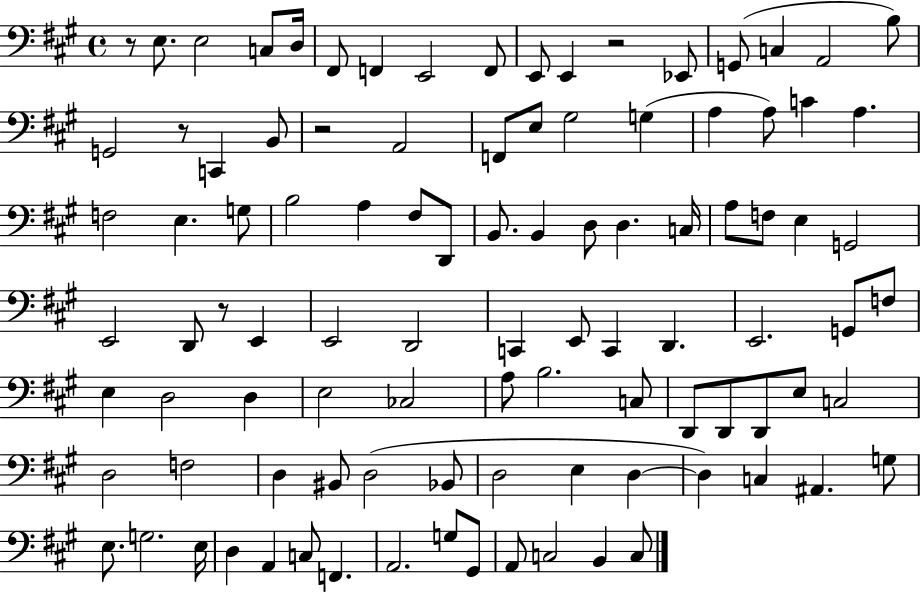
X:1
T:
M:C
L:1/8
K:A clef=bass
z E,3/2 E,4 =C, D,/2 | F,, =F,,2 E,,4 =F,, | E,, E,,2 z4 _E,, | (=G,, =C,2 A,,4 B,) |
=G,,4 z =C,,2 B,, | z4 A,,4 | =F,, E, G,4 (=G,2 | A,2 A,) =C2 A,3 |
=F,4 E,3 =G, | B,4 A,2 F, D,, | B,,3/2 B,,2 D, D,3 =C,/2 | A, =F, E,2 =G,,4 |
E,,4 D,, z E,,2 | E,,4 D,,4 | =C,,2 E,, =C,,2 D,,3 | E,,6 =G,, =F, |
E,2 D,4 D,2 | E,4 _C,4 | A, B,6 =C, | D,, D,, D,, E, =C,4 |
D,4 =F,4 | D,2 ^B,, (D,4 _B,, | D,4 E,2 D,2- | D,2) =C,2 ^A,,3 =G, |
E,3/2 =G,6 E,/2 | D,2 A,,2 =C, =F,,3 | A,,6 =G, ^G,, | A,, =C,4 B,,2 =C, |]